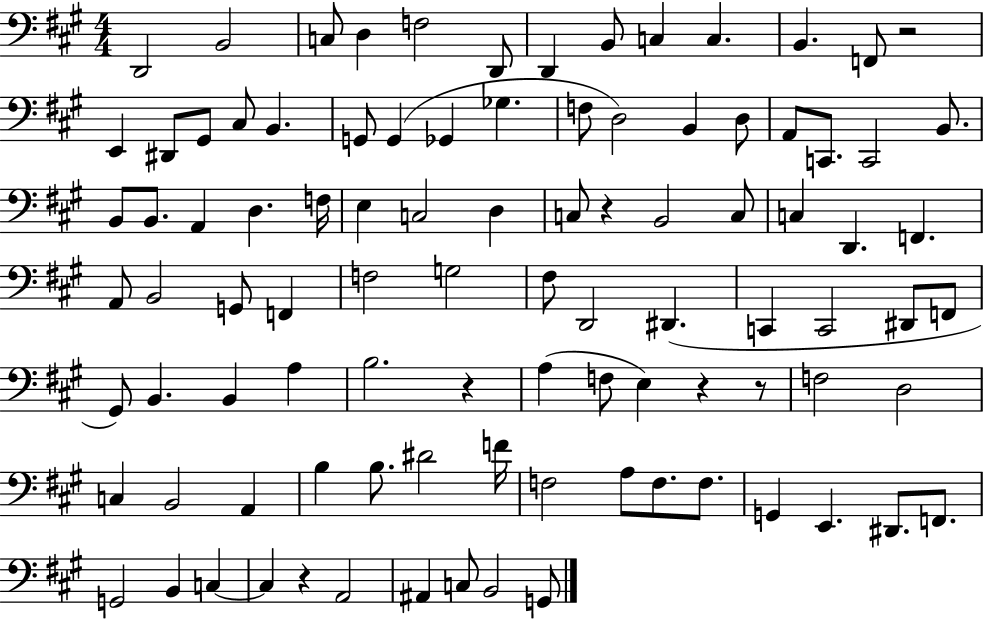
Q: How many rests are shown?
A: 6